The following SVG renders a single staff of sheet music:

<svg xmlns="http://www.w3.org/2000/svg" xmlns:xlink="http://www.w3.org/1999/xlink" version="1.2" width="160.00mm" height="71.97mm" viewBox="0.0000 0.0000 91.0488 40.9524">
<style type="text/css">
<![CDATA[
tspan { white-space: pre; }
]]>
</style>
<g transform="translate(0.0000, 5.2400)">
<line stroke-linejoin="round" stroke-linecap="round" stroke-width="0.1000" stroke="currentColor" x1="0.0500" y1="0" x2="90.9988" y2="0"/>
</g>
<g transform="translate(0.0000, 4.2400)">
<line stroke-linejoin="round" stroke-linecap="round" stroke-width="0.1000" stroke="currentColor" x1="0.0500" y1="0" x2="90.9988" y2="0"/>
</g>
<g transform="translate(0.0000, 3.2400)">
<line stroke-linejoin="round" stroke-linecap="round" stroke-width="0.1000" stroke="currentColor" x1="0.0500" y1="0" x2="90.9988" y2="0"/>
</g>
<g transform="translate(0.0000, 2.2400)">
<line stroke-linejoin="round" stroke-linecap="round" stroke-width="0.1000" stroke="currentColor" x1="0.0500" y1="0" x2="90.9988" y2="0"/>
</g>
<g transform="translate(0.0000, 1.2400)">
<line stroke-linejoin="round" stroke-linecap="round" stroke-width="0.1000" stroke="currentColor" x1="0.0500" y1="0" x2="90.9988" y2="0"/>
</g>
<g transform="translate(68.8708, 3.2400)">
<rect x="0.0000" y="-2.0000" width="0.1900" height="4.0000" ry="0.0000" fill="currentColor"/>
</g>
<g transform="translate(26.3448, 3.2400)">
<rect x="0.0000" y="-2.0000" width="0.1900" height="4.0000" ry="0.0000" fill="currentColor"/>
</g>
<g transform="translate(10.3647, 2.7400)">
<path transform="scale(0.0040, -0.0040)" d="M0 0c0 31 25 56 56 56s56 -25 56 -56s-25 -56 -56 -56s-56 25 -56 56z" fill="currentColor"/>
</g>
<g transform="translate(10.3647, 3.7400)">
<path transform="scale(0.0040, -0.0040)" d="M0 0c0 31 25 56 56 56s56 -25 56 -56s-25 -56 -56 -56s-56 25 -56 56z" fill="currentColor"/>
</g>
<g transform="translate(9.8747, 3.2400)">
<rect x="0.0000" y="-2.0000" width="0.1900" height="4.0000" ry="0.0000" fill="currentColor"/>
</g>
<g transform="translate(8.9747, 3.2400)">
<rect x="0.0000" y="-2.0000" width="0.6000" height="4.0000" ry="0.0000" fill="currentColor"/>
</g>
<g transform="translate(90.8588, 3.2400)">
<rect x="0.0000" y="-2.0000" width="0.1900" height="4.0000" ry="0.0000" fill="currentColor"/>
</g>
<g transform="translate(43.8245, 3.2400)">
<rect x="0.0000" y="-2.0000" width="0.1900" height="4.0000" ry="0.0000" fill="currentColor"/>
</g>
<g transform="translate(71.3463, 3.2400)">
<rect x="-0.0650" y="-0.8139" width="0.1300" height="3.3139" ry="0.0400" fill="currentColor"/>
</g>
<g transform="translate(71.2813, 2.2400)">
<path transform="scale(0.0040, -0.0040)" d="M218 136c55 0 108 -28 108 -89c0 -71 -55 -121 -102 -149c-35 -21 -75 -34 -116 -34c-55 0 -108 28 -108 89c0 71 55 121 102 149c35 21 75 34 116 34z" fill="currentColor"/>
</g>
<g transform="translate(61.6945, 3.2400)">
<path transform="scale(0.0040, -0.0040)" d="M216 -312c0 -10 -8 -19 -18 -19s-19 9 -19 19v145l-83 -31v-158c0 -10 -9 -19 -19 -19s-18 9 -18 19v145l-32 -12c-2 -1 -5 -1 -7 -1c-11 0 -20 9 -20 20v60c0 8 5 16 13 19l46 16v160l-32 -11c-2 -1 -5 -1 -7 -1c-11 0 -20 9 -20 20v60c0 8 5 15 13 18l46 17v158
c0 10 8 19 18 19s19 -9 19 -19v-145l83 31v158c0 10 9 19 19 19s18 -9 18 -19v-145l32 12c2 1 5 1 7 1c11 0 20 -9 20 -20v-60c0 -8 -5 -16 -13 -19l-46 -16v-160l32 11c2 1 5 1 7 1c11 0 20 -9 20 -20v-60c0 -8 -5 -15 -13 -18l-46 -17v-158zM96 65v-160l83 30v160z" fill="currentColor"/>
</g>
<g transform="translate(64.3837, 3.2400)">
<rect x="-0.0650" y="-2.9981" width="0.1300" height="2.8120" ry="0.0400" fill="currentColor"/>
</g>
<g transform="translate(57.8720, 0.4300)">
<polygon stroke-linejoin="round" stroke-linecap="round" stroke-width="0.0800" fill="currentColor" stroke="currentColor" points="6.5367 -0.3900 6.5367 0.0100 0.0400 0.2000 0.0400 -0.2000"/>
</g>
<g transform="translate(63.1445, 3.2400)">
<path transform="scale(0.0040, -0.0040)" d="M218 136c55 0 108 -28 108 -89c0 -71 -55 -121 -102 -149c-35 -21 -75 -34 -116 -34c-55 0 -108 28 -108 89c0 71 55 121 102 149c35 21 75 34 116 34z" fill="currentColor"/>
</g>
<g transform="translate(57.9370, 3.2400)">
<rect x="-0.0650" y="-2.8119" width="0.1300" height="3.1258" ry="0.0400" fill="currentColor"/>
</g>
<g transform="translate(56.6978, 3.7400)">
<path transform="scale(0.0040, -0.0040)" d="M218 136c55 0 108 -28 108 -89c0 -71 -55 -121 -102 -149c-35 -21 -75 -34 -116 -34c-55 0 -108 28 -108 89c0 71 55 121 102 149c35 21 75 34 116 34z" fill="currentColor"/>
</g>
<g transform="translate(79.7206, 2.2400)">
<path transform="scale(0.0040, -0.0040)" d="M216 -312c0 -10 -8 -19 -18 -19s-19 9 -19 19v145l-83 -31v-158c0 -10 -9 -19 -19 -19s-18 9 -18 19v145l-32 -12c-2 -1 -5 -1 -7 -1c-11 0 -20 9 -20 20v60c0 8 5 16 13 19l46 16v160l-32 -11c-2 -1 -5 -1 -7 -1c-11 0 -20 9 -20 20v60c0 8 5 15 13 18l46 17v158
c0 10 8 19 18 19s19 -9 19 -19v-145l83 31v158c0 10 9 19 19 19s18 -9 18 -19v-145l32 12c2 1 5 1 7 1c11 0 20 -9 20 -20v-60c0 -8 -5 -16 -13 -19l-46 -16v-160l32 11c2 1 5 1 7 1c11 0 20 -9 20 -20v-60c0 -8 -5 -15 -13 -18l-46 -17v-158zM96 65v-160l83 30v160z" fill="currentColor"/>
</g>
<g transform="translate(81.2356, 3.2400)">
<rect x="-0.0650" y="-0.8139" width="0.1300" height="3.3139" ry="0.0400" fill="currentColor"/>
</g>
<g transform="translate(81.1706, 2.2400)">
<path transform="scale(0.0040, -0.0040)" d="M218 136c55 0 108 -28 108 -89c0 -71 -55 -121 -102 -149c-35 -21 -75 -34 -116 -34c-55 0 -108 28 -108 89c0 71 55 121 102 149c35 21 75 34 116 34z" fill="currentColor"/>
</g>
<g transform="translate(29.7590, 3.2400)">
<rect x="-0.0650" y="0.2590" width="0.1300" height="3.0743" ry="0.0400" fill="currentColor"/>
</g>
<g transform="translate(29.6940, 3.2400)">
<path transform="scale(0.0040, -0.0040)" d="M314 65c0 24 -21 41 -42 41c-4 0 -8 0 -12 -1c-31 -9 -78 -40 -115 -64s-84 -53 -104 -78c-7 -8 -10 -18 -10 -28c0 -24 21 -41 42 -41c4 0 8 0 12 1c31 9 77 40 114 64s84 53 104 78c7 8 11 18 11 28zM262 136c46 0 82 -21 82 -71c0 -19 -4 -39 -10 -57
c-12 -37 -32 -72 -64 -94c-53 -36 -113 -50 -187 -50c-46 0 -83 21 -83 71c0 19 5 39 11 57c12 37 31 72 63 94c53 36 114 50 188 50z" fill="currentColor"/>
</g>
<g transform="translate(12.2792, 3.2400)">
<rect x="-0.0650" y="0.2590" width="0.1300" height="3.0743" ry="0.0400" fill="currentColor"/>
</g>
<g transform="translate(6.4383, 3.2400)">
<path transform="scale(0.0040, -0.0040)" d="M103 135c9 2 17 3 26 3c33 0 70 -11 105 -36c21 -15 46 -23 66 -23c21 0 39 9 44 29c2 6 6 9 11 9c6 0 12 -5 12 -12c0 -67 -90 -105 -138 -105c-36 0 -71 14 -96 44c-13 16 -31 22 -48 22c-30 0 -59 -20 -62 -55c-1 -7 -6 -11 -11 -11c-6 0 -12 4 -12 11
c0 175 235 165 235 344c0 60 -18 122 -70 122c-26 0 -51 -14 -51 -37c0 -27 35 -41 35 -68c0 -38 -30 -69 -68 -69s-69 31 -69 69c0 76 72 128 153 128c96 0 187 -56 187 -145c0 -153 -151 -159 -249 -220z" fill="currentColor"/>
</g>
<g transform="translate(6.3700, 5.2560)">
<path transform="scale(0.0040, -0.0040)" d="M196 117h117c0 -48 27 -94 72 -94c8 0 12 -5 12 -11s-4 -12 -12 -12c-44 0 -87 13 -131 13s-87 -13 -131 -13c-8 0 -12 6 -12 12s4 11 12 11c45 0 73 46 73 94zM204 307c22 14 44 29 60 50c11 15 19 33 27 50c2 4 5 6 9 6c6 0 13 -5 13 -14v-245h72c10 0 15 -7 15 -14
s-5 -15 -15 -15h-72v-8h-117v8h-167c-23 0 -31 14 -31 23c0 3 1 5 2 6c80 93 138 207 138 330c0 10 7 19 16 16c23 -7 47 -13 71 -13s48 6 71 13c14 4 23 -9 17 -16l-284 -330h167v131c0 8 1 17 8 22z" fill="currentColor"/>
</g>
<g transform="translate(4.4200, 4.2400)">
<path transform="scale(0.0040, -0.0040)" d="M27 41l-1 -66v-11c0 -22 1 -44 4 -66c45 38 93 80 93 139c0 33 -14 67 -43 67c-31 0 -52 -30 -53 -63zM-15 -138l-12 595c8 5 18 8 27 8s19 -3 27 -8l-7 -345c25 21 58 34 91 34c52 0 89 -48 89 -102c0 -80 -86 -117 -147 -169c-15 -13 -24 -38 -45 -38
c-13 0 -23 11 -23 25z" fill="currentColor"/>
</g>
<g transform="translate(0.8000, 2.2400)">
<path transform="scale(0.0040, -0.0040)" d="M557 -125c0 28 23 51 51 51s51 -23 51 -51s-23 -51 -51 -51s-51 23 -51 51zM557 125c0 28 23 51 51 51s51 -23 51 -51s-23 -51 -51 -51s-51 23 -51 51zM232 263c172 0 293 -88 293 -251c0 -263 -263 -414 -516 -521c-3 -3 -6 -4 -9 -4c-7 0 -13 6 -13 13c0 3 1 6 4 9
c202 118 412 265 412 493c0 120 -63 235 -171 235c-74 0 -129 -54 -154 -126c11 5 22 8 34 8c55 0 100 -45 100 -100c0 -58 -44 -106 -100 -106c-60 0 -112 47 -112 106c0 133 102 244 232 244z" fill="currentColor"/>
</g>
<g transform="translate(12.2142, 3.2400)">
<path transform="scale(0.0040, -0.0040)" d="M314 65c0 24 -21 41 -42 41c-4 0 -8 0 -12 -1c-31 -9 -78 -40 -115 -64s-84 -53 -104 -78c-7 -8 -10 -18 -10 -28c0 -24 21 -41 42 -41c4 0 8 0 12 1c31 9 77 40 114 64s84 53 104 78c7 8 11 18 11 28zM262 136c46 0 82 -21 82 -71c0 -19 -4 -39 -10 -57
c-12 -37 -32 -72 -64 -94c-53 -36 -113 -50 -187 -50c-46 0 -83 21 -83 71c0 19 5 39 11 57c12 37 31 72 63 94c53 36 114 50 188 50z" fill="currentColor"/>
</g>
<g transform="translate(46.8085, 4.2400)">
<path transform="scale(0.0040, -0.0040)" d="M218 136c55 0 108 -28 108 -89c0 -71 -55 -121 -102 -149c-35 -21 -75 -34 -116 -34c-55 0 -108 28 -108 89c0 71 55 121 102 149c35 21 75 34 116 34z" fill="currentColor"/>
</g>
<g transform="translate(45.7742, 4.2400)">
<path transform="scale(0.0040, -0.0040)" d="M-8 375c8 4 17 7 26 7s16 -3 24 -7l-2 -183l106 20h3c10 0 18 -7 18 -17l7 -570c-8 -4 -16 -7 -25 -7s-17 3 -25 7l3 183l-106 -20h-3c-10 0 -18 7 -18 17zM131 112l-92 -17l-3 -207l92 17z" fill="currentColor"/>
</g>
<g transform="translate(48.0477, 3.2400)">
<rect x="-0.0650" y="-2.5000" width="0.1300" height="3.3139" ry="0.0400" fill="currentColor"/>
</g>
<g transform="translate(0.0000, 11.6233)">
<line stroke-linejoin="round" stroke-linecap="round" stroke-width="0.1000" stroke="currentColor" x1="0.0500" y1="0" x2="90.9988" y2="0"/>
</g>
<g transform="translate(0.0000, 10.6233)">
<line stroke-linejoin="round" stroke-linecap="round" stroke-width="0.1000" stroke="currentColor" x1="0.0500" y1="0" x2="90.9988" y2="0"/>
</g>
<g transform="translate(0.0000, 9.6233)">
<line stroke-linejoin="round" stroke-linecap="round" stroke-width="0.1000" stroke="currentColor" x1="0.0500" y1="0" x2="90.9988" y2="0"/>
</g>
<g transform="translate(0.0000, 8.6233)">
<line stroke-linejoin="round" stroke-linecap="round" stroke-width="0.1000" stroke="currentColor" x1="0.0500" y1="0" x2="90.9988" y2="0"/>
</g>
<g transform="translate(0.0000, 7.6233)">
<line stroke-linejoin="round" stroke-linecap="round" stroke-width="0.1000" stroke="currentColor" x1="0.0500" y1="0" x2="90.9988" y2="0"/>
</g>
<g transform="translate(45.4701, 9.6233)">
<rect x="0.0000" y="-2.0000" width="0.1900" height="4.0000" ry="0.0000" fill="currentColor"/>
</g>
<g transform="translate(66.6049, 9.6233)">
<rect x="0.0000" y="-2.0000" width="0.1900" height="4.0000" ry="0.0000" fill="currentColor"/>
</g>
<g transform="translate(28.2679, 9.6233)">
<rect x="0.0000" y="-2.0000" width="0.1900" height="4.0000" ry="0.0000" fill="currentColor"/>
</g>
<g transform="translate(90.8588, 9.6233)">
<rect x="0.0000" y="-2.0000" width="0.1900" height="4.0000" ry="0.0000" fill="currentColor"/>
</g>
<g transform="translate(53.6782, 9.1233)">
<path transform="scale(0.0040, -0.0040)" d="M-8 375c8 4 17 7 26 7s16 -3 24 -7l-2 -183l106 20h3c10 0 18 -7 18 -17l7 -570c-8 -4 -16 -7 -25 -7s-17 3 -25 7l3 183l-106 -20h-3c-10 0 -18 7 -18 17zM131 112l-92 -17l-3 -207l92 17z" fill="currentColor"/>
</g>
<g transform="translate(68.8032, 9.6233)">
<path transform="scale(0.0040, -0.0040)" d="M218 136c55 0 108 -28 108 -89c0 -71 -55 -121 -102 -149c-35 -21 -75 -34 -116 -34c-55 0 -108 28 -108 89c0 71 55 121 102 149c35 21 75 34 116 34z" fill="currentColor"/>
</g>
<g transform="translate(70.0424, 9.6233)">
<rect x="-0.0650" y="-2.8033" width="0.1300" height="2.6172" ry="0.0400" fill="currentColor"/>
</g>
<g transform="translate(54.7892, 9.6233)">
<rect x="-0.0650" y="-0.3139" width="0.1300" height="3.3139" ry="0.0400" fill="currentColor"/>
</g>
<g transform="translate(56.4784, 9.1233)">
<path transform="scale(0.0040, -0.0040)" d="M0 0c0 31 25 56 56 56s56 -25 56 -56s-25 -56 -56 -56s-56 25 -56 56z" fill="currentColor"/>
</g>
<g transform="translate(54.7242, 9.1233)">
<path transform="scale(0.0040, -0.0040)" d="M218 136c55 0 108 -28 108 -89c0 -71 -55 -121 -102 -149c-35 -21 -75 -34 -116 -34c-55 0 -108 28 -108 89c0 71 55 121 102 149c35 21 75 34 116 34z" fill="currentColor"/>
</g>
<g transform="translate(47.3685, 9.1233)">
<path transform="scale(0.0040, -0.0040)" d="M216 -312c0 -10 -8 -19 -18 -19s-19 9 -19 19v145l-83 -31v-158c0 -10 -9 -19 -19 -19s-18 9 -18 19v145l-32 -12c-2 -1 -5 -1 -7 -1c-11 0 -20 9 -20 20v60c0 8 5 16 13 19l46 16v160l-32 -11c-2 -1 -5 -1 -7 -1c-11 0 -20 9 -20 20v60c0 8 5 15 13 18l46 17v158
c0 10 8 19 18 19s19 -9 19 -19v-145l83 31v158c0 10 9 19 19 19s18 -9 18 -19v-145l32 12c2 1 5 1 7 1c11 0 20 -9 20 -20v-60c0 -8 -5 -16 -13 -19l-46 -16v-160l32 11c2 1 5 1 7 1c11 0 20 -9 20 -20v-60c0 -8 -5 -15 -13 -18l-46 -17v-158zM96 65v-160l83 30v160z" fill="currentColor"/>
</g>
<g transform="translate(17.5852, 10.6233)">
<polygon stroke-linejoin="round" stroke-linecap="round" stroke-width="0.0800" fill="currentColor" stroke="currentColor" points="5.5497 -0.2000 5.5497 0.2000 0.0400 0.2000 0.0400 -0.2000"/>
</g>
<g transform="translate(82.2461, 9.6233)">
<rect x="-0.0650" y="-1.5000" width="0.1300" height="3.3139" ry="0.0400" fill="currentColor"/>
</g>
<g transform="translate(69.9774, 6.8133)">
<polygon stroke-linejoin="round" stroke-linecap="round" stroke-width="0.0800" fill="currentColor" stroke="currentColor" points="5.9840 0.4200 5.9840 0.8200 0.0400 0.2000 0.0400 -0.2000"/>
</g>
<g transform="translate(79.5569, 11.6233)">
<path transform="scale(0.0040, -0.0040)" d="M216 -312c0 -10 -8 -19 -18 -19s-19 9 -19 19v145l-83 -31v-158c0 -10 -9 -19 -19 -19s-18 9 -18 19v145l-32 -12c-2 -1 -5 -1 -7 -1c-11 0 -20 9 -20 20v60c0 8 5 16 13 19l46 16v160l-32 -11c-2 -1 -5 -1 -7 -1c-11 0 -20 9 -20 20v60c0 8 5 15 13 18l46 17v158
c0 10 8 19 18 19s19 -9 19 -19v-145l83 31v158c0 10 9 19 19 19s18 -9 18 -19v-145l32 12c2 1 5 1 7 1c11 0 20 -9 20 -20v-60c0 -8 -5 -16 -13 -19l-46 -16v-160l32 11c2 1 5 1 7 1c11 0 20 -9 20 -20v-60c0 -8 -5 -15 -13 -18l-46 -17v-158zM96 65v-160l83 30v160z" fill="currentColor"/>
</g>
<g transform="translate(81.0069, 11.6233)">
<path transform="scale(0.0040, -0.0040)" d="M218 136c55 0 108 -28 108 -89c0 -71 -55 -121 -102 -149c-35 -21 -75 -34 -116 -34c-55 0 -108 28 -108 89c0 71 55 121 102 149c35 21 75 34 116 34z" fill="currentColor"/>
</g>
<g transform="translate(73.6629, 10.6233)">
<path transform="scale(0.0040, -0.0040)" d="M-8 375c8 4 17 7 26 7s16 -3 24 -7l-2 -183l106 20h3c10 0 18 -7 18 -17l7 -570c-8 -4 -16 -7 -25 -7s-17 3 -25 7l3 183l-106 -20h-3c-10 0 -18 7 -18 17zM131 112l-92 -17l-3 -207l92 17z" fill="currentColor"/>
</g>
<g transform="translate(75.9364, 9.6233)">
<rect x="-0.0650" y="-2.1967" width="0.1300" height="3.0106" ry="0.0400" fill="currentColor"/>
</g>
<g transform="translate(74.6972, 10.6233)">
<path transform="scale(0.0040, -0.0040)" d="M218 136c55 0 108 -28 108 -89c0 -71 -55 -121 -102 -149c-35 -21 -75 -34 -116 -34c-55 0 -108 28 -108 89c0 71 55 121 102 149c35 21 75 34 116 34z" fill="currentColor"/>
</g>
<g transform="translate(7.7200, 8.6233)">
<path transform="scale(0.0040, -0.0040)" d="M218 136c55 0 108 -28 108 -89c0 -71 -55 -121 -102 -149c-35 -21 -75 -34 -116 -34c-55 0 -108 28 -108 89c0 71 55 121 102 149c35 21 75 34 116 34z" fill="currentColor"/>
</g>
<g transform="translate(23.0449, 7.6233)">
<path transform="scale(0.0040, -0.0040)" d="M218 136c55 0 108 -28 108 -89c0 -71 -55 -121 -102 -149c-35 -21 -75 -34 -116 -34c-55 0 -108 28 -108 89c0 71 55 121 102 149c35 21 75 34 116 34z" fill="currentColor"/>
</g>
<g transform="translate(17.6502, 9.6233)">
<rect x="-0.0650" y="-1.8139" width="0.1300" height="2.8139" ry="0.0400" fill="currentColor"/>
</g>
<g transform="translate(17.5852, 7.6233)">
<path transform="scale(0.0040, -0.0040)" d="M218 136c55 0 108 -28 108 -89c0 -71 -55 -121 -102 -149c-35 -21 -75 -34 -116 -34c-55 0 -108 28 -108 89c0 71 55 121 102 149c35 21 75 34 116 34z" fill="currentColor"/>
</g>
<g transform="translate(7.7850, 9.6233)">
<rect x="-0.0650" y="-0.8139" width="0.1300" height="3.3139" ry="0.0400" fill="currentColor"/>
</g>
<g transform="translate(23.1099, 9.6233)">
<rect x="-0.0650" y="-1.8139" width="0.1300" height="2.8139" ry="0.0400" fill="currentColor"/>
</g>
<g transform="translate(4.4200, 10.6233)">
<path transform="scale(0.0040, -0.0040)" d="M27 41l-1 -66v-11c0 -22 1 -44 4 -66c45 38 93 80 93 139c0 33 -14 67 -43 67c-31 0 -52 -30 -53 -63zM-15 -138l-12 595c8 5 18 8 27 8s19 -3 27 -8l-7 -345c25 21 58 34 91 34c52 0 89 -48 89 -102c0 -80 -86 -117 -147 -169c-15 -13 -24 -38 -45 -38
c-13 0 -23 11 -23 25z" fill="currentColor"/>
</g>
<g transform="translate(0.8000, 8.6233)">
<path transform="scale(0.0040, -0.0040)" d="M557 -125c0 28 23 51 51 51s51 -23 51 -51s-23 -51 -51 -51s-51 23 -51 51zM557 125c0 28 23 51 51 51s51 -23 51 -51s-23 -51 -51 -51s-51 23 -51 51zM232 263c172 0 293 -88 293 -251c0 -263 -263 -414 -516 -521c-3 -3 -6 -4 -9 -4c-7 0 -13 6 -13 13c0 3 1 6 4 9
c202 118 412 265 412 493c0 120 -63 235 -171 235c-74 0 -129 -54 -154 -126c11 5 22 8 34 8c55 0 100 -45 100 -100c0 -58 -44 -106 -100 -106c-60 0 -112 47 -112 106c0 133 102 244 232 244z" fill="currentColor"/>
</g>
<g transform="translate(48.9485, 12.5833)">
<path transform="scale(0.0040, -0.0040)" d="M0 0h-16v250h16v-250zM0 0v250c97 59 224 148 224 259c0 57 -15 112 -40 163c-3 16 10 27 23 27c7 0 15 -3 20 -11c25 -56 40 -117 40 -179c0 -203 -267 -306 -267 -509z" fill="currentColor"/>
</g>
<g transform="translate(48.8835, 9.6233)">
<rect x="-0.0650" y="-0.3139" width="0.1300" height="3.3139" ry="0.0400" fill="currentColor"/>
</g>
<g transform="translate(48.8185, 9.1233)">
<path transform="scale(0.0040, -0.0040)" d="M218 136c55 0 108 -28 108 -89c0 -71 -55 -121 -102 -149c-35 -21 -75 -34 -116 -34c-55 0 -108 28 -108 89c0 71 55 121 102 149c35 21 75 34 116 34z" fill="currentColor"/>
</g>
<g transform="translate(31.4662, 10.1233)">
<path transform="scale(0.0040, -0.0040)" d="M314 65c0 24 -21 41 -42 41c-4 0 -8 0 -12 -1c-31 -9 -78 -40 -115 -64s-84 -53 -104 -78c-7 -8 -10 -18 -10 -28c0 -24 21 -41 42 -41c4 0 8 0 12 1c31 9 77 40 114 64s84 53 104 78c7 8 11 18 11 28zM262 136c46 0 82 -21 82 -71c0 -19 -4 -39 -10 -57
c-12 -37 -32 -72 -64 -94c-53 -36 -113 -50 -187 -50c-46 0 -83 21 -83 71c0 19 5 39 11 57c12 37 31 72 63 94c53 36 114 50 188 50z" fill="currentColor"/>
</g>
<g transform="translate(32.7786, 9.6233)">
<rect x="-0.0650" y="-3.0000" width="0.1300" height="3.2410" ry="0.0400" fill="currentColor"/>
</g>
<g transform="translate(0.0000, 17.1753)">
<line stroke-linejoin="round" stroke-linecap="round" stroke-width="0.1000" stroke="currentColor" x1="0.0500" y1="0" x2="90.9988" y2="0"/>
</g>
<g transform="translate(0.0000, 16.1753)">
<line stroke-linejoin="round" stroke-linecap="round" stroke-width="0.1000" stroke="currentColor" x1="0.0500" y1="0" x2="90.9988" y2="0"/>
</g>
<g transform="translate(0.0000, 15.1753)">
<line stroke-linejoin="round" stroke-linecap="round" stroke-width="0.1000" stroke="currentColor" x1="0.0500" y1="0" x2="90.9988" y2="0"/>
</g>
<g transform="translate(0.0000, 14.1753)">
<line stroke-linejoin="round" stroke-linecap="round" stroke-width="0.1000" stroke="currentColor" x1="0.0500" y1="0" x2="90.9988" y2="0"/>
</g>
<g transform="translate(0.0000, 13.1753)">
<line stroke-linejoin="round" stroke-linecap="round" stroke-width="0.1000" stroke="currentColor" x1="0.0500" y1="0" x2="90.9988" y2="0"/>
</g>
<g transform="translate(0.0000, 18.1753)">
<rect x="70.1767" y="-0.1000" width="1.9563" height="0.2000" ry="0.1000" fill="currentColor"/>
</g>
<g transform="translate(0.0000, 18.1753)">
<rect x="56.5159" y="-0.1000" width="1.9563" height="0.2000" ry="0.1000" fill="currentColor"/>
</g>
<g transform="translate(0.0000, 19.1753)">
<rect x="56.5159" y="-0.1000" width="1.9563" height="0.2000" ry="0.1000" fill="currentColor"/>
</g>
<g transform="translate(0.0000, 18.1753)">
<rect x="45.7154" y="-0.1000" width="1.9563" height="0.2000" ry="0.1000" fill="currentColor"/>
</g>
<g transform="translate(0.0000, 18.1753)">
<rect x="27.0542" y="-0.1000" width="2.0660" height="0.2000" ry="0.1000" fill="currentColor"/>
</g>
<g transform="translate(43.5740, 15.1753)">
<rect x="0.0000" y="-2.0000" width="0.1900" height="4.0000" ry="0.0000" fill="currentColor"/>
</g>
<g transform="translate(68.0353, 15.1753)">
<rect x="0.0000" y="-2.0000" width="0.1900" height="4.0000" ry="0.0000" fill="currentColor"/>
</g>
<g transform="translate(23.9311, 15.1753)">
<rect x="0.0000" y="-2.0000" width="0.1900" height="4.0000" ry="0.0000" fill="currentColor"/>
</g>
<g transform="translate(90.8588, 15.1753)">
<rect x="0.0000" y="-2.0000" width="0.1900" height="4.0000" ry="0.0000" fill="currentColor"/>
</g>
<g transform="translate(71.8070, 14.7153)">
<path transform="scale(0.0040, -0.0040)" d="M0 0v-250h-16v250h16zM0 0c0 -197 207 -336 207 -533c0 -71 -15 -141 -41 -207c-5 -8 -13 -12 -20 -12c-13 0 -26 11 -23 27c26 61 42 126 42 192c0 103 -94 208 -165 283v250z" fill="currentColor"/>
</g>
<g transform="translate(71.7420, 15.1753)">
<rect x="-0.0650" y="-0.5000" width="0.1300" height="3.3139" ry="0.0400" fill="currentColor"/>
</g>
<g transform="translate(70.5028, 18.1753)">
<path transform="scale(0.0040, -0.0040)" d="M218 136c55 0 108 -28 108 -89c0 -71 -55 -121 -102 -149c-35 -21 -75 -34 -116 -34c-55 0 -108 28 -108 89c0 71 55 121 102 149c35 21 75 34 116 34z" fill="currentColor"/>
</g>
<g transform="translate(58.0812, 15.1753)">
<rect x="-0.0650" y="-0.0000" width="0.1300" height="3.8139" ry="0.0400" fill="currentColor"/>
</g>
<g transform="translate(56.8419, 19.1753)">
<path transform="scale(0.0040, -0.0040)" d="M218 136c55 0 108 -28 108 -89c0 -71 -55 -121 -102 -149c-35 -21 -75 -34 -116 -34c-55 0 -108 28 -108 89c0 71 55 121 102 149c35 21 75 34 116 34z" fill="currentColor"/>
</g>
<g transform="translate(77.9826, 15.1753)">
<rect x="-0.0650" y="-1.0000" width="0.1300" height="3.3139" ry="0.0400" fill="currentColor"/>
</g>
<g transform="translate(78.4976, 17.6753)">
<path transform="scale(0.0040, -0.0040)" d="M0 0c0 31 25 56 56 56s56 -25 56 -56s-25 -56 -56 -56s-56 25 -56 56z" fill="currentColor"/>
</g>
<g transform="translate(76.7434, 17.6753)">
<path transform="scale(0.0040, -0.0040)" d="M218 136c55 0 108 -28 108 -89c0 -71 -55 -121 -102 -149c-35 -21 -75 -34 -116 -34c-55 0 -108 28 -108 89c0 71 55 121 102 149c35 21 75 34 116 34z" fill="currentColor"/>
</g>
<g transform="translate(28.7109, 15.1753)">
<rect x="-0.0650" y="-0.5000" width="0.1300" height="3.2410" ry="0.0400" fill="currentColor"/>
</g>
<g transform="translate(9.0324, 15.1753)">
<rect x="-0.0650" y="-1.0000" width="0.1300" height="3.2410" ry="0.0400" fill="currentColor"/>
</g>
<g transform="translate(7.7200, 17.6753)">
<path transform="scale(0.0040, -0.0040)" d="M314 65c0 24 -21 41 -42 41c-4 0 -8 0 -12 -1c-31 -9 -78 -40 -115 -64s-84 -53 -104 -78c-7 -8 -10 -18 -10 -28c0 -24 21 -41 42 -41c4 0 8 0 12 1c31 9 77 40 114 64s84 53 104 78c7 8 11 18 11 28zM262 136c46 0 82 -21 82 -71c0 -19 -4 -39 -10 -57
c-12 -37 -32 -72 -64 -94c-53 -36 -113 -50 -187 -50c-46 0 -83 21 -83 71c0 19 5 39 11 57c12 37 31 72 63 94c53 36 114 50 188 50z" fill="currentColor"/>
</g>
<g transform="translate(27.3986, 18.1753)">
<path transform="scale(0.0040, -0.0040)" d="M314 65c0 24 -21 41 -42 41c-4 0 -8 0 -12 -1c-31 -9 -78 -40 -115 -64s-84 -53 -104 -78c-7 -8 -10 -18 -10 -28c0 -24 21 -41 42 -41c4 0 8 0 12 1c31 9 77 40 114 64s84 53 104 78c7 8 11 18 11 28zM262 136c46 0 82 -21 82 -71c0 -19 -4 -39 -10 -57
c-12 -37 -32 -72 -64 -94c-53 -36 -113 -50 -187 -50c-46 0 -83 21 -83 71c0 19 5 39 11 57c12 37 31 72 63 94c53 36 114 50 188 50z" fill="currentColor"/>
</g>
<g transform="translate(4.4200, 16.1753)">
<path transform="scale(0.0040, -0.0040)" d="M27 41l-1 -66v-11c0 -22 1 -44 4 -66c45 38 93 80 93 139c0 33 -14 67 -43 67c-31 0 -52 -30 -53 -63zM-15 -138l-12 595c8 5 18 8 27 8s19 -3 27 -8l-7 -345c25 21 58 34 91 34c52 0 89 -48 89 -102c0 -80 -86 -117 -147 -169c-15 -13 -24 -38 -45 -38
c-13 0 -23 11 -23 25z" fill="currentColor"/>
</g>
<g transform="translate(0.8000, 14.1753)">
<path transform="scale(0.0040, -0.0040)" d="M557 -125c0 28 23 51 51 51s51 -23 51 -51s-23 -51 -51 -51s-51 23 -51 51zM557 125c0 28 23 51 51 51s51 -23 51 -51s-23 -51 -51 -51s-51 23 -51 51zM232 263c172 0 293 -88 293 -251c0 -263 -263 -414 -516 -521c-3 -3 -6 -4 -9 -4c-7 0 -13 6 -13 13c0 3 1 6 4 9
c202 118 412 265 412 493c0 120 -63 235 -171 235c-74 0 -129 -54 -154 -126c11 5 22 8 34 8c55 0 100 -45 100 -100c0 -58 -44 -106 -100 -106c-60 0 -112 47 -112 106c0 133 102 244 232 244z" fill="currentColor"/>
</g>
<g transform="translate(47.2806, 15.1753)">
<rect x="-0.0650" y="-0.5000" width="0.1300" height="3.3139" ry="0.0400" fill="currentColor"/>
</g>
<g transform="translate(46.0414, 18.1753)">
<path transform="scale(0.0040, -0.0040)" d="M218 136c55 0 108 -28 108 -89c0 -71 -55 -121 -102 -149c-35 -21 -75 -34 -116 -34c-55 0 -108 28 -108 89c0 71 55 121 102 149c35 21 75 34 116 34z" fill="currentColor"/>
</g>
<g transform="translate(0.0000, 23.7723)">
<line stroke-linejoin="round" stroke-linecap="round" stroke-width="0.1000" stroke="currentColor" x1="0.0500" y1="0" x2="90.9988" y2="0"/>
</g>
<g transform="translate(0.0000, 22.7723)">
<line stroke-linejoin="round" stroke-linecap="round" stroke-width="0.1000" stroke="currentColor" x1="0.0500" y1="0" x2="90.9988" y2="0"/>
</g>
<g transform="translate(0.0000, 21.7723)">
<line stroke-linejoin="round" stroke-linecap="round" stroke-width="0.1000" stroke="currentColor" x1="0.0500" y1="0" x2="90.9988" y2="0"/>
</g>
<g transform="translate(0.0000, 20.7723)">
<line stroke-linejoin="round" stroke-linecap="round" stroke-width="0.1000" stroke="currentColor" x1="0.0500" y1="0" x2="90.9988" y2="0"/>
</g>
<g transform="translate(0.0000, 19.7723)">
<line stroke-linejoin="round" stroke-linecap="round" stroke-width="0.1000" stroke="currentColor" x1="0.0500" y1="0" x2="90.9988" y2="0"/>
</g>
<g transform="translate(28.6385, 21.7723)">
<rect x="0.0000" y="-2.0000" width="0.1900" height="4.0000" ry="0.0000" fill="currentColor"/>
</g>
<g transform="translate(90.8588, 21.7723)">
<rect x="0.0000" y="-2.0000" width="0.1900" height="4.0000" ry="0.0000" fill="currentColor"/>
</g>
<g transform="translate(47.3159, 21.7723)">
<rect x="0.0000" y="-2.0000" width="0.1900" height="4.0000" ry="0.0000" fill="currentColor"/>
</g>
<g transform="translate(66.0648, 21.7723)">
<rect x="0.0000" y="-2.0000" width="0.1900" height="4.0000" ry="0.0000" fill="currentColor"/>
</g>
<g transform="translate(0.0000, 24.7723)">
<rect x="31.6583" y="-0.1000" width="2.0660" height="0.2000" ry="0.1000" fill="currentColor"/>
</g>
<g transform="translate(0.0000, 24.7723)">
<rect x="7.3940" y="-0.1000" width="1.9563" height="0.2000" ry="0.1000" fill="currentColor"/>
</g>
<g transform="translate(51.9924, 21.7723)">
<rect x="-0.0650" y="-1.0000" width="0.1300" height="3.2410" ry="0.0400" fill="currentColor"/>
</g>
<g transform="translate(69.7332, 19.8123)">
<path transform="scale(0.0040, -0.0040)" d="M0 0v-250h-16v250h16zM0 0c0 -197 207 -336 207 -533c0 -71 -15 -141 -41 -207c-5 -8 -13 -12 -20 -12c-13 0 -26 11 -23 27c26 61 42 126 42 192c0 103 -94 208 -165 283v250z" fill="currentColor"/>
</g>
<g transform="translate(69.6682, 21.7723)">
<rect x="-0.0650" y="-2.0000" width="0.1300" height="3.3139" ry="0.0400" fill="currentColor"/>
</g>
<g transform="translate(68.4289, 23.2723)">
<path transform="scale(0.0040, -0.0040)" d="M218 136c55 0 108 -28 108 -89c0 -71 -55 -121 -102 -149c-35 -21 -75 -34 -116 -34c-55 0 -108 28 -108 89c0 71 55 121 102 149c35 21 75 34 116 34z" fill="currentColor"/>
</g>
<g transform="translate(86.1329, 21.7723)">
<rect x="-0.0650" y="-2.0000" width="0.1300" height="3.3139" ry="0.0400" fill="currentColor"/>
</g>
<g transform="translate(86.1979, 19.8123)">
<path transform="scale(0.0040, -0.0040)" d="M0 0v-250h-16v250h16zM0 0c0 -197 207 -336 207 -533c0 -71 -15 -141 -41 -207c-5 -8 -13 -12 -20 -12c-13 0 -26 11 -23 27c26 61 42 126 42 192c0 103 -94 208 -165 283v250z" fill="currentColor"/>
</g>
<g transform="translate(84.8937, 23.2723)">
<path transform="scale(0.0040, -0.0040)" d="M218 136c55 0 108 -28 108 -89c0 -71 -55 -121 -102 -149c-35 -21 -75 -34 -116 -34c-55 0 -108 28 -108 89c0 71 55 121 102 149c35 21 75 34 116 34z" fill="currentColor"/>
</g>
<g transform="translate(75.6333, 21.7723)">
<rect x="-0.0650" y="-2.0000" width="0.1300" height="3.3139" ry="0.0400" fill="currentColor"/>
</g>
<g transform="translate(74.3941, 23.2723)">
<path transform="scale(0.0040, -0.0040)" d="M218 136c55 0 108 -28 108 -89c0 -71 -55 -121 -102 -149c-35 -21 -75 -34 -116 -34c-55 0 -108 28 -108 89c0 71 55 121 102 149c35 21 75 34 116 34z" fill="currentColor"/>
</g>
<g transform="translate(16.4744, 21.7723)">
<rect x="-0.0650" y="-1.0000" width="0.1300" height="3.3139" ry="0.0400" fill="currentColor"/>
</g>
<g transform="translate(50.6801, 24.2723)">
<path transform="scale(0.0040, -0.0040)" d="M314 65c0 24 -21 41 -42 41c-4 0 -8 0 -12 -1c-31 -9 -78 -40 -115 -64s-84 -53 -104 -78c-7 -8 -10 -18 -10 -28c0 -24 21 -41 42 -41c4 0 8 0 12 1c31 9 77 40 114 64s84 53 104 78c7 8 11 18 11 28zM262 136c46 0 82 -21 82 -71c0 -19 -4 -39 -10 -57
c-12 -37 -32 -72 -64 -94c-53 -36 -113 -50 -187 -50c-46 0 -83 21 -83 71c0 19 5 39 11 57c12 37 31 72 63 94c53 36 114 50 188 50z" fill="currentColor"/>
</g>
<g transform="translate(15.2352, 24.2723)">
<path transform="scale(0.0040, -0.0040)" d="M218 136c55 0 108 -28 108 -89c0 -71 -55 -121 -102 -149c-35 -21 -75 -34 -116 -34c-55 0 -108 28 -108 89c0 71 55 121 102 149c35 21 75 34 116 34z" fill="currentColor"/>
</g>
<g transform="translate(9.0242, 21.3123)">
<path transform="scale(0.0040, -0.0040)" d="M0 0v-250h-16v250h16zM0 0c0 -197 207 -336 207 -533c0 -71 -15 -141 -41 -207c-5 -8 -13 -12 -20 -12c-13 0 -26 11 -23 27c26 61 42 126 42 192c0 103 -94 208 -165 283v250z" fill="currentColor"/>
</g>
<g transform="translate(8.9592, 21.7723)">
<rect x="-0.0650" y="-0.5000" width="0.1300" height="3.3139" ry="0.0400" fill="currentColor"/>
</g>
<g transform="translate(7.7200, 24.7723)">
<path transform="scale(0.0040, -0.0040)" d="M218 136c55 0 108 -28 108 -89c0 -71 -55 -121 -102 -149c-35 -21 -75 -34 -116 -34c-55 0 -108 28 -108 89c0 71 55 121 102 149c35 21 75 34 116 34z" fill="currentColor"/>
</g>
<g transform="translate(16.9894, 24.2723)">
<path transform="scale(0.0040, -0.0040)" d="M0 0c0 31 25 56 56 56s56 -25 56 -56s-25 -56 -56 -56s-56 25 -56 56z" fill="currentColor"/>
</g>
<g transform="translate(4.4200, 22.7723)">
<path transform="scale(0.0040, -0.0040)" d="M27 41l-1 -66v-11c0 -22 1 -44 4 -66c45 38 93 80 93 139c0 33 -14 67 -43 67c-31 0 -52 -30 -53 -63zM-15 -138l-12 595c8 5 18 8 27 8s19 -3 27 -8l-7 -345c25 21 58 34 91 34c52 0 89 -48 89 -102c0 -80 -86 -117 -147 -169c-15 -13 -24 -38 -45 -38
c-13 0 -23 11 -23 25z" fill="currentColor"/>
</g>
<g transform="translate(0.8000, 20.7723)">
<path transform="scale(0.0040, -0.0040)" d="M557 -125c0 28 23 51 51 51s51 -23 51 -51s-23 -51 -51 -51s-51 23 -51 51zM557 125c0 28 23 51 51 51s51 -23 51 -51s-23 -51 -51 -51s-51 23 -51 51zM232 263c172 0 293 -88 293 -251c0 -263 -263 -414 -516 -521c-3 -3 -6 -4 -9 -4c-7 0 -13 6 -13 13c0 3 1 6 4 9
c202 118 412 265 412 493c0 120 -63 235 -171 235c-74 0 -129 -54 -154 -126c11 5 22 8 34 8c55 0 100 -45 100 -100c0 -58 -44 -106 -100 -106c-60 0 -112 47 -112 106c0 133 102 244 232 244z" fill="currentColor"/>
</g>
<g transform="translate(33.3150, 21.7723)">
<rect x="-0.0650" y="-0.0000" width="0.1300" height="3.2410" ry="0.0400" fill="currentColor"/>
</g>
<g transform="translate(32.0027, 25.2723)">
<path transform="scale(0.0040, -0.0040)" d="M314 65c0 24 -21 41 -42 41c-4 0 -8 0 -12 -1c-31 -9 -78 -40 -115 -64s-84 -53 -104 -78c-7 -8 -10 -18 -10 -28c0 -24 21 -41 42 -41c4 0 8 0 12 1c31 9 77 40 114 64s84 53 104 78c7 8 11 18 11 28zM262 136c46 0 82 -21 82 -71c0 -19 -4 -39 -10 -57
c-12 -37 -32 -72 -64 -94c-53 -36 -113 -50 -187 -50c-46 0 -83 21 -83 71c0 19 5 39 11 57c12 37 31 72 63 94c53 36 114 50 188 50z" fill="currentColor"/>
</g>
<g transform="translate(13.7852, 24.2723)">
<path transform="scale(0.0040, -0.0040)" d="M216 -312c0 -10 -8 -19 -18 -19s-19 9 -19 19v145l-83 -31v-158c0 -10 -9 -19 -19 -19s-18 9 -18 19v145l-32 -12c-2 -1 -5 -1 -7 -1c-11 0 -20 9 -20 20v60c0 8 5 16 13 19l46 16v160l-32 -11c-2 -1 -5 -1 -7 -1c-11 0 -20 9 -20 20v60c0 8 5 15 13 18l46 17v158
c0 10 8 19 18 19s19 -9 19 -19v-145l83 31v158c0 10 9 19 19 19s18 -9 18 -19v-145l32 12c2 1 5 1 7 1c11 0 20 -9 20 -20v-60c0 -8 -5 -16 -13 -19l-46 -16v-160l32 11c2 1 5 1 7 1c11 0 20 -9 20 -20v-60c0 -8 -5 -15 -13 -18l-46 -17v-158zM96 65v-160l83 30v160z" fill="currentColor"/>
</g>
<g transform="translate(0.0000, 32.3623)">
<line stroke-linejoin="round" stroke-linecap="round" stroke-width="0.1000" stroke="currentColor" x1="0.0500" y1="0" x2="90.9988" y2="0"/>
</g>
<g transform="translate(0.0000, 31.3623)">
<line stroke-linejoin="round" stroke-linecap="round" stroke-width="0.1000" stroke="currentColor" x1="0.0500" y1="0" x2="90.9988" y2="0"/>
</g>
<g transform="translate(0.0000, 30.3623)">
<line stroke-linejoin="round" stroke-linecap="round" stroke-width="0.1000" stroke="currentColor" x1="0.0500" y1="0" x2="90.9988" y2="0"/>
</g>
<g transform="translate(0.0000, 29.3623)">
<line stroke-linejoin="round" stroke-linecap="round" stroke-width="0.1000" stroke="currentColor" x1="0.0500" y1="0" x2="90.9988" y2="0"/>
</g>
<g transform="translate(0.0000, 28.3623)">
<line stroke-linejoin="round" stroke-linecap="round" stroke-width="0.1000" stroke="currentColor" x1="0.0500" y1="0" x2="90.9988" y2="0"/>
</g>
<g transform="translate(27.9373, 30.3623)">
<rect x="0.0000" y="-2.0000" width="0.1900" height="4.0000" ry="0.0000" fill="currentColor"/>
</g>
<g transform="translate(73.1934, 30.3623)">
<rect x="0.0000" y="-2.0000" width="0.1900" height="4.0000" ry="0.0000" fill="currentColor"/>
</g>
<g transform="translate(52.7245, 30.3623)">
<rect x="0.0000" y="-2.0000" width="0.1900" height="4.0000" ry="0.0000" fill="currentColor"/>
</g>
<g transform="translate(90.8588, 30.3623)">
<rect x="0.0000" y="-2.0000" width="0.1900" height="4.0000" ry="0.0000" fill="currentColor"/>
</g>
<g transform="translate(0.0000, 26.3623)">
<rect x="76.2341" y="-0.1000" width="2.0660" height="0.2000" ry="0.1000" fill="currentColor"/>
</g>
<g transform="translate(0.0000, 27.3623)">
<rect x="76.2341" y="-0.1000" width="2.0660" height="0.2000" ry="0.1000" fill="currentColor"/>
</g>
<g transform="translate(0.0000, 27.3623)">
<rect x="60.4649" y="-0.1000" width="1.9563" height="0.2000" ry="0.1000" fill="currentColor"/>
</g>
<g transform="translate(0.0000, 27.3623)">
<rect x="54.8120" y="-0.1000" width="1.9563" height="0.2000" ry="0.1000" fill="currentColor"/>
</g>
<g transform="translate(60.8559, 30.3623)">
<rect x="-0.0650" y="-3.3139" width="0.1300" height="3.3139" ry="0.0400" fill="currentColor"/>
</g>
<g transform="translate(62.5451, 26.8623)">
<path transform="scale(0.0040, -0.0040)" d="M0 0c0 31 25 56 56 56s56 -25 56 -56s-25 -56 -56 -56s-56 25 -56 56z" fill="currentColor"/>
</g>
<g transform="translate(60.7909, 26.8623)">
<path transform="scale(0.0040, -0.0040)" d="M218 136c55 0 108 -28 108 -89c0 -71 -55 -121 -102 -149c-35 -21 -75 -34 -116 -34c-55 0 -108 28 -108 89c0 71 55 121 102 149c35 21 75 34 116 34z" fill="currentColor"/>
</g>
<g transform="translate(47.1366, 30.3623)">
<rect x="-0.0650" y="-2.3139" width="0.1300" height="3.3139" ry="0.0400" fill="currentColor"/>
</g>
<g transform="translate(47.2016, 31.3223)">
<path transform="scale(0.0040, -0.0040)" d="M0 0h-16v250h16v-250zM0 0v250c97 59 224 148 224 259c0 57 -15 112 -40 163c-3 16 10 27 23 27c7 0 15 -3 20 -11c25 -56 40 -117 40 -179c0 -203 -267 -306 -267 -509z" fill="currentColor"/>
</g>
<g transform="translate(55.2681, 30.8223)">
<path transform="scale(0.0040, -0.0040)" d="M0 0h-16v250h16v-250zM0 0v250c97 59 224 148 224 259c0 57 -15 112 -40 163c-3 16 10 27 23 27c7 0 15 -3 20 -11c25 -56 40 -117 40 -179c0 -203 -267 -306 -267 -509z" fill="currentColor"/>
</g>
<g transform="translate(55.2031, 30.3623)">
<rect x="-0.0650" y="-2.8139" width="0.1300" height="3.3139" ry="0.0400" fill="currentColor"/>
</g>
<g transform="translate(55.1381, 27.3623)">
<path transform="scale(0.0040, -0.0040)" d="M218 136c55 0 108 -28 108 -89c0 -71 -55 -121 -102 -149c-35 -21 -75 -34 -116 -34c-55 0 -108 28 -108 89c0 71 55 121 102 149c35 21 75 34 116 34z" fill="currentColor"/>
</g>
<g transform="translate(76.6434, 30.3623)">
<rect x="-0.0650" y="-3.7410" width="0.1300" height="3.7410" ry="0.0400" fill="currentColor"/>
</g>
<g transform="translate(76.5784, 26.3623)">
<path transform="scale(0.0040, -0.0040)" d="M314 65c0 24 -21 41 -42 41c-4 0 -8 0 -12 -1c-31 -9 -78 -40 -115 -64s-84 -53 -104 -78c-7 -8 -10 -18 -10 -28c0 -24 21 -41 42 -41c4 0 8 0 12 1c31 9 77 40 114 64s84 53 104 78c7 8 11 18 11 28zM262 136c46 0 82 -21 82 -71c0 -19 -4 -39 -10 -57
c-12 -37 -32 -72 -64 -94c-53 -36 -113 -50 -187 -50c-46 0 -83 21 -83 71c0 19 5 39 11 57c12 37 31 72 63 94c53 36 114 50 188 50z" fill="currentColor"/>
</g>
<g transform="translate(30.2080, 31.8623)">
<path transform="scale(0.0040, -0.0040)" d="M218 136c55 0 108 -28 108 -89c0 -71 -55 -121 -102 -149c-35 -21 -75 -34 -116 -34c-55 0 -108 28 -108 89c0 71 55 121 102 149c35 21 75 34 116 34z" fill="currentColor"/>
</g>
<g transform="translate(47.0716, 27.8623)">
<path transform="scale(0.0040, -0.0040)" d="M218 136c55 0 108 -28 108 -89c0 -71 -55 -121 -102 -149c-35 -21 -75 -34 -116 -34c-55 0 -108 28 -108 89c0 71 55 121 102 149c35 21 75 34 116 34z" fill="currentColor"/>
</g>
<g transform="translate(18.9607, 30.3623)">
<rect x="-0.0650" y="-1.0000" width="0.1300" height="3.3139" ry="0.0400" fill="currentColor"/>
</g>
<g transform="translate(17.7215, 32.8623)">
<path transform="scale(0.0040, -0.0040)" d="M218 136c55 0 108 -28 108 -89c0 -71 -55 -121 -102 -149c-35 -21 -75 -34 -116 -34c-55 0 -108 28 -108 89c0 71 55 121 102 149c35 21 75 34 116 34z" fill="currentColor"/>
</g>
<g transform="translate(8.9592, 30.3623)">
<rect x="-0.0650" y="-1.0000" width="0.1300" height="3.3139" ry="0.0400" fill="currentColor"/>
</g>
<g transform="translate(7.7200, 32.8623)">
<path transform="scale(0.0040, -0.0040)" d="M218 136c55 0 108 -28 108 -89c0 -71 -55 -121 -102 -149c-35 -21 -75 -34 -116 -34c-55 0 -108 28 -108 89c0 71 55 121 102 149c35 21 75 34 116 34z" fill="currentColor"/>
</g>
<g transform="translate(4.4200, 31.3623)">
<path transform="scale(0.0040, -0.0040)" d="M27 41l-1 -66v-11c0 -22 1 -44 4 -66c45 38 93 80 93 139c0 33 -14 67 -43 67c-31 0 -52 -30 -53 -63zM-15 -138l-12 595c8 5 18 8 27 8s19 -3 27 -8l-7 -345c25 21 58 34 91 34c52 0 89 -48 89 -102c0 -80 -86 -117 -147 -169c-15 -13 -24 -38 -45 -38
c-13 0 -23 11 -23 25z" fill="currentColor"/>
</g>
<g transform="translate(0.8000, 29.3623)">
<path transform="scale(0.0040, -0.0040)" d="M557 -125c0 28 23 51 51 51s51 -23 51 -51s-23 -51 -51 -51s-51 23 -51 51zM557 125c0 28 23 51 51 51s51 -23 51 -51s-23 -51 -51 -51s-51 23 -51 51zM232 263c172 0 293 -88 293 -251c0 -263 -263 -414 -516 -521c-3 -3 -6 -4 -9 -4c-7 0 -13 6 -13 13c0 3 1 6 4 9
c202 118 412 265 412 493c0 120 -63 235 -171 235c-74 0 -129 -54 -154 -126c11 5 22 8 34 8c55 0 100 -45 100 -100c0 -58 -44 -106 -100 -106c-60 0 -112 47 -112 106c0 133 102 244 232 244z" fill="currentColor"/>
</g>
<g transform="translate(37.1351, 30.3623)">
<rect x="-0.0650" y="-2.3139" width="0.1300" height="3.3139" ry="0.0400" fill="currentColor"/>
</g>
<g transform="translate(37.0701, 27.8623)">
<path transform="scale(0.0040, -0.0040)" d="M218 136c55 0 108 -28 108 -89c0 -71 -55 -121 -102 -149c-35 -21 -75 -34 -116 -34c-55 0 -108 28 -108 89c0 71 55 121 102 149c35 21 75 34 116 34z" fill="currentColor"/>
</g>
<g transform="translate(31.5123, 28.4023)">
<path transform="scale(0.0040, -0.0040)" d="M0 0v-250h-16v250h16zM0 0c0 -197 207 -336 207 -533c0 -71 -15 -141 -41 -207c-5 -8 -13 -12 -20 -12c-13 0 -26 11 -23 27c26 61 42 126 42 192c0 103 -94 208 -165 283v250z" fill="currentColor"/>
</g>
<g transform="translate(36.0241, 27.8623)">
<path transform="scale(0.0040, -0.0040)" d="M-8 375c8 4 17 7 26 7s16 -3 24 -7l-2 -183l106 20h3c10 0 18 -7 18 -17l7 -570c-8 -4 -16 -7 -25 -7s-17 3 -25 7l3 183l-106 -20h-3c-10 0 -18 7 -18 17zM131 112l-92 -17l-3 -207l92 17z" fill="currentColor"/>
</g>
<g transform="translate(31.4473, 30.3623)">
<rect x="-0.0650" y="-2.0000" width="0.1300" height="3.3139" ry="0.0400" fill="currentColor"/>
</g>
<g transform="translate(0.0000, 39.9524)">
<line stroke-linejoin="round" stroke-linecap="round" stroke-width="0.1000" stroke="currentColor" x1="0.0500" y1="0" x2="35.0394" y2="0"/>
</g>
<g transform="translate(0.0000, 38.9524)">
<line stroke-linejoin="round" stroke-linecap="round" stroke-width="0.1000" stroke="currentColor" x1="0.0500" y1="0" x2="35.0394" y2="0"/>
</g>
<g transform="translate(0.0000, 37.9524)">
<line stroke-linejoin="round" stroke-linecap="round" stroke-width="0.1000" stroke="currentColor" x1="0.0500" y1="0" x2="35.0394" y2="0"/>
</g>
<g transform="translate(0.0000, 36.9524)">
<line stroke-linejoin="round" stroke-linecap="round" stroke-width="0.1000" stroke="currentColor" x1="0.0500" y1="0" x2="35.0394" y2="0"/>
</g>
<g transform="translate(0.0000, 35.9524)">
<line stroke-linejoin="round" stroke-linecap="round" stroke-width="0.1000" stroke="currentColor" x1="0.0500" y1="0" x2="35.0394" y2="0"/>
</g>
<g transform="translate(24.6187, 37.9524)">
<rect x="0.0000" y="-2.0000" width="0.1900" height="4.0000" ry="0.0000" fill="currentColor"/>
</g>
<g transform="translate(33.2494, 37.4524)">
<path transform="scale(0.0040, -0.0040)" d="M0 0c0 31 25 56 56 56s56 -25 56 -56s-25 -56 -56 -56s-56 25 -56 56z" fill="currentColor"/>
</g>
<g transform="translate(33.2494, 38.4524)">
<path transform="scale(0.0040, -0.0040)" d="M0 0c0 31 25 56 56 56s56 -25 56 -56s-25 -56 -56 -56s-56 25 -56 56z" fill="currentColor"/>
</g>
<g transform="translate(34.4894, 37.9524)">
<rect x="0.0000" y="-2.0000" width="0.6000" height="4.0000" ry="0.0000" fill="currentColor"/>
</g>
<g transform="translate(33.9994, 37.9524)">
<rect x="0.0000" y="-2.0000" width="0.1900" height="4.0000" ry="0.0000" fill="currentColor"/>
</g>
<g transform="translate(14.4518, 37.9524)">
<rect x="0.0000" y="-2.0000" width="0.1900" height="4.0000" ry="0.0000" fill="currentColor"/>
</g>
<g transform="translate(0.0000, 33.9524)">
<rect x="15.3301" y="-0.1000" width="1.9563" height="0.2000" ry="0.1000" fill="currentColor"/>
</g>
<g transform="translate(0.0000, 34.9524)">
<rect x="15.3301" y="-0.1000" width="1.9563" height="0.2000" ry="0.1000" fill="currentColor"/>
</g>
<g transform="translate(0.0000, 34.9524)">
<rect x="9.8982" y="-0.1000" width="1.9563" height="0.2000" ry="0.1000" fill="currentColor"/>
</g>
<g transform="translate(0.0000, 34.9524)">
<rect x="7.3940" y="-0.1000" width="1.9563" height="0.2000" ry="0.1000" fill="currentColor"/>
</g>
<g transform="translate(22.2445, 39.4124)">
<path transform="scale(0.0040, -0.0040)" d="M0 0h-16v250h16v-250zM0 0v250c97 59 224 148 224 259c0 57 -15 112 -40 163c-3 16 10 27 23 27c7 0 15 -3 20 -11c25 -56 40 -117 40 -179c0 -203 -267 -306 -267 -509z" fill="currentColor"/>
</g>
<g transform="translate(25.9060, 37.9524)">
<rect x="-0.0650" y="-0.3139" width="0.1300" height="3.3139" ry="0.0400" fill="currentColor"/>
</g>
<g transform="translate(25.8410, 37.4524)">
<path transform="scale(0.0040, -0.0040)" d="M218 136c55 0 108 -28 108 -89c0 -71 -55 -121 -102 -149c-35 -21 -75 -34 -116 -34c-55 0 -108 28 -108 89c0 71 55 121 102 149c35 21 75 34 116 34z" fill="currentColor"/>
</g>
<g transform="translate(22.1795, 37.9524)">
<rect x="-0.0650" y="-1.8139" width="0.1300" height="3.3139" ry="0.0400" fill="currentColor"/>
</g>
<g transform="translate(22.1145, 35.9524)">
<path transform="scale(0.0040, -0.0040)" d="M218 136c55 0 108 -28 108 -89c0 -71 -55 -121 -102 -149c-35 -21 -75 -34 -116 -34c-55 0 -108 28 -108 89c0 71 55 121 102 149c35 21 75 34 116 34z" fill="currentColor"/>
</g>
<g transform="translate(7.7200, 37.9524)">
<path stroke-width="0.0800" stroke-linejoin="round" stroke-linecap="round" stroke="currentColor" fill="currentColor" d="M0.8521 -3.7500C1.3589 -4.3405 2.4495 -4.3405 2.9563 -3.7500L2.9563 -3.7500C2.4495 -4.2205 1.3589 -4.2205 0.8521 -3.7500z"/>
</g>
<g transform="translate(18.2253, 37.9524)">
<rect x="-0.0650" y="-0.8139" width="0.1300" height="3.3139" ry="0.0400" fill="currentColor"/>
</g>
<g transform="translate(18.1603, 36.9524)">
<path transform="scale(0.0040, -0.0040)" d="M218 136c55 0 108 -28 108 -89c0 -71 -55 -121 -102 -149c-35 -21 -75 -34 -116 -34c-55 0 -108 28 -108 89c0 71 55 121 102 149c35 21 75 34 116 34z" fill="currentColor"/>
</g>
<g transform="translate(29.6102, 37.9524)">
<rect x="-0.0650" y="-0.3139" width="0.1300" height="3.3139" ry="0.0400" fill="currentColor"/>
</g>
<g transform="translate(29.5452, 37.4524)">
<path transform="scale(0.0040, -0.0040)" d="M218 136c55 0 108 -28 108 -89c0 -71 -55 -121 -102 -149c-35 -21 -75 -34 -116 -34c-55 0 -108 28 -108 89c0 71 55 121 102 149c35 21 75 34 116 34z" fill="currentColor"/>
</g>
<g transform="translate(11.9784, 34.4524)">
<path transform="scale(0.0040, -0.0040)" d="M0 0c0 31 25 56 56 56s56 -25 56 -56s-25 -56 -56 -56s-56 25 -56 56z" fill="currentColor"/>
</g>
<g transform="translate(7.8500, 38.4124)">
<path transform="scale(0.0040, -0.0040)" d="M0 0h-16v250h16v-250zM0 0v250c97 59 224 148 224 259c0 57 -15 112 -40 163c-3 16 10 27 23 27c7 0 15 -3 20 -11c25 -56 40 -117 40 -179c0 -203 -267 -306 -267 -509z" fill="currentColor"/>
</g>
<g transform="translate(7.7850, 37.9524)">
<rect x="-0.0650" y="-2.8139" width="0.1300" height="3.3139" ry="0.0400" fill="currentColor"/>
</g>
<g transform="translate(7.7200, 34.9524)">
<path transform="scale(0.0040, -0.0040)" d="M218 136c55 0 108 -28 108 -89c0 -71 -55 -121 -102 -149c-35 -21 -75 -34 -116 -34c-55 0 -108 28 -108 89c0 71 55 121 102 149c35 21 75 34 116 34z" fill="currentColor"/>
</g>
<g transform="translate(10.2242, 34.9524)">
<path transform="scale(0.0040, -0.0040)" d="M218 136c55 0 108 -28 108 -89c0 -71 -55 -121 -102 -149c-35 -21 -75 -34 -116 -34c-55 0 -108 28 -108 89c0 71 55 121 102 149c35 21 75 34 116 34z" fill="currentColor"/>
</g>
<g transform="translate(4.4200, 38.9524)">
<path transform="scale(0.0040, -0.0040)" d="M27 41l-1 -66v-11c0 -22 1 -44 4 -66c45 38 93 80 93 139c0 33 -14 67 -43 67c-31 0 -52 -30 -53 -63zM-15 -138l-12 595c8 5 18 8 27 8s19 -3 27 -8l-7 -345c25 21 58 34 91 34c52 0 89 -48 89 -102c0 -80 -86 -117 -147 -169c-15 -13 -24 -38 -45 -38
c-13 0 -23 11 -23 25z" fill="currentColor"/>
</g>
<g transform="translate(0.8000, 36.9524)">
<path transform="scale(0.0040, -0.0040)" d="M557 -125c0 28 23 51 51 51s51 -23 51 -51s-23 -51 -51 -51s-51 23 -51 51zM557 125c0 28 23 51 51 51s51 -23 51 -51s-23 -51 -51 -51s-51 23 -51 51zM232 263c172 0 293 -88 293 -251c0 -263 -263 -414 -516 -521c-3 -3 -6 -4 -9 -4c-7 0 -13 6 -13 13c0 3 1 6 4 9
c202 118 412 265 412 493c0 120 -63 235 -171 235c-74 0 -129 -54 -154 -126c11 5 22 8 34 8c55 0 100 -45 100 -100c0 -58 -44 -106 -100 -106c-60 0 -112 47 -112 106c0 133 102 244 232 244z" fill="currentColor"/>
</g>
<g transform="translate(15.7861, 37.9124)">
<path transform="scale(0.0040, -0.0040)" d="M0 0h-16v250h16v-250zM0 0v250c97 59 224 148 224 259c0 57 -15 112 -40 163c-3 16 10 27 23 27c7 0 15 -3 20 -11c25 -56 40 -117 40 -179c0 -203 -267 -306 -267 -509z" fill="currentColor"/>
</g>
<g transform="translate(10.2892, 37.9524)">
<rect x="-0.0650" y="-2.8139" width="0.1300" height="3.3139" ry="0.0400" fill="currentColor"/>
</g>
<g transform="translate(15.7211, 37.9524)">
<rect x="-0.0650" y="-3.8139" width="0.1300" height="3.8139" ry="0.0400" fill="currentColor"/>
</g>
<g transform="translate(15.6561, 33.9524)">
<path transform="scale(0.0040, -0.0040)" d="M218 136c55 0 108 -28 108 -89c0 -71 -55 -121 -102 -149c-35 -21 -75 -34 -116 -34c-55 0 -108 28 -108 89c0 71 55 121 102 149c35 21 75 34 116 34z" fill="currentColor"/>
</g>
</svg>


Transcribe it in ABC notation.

X:1
T:
M:2/4
L:1/8
K:F clef=bass
|: D,4 | D,4 | =B,,2 C, ^D, | F,2 ^F,2 |
F,2 A, A, | C,4 | ^E, =E,3 | D, =B,, ^G,,2 |
F,,4 | E,,4 | E,,2 C,,2 | E,, F,,3 |
E,, ^F,,3 | D,,4 | F,,4 | A,, A,,2 A,, |
F,,2 F,,2 | A,, =B,2 =B, | C D3 | E4 |
C- C3 | E F,2 A, | E,2 E,2 :|